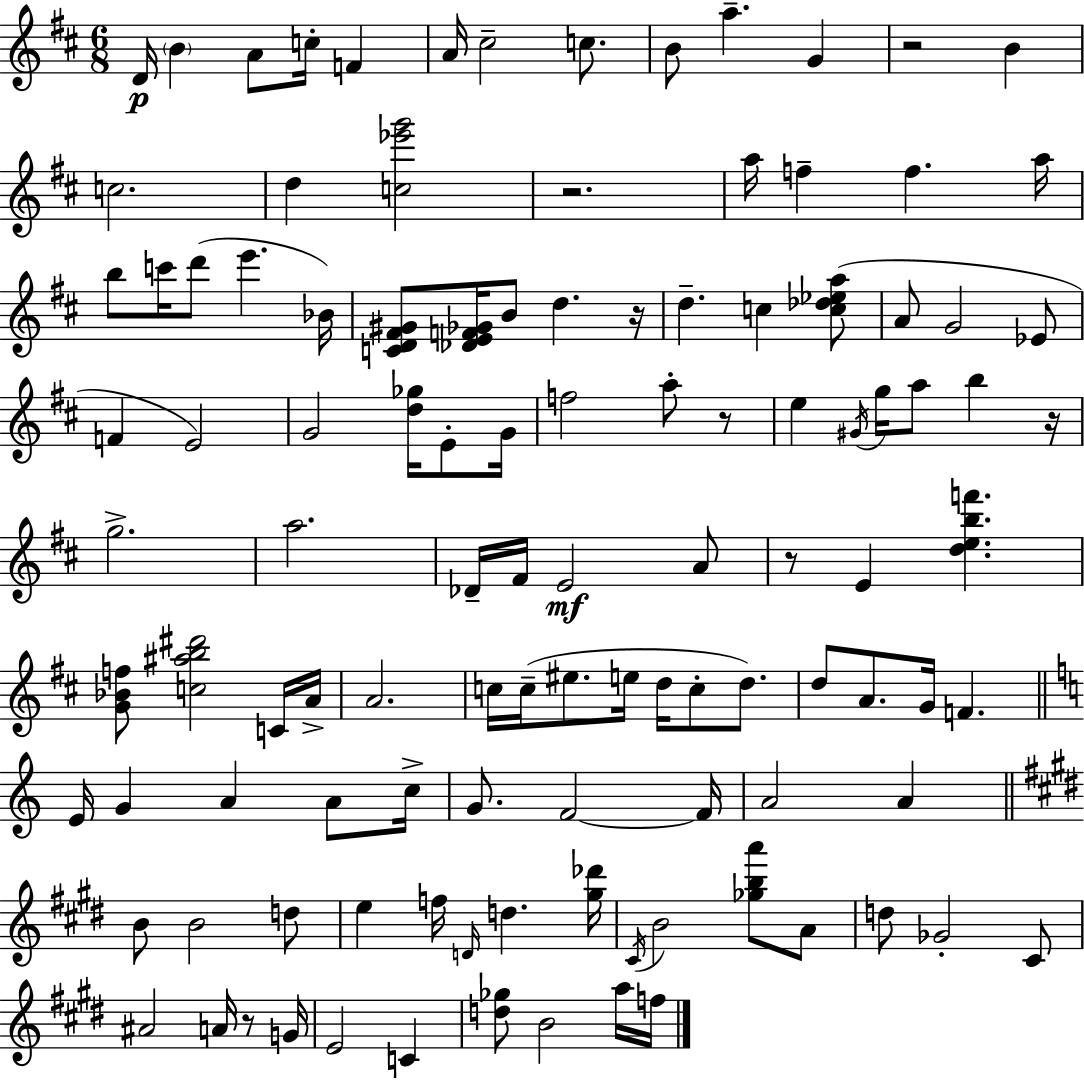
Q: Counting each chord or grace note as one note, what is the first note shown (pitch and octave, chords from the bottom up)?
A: D4